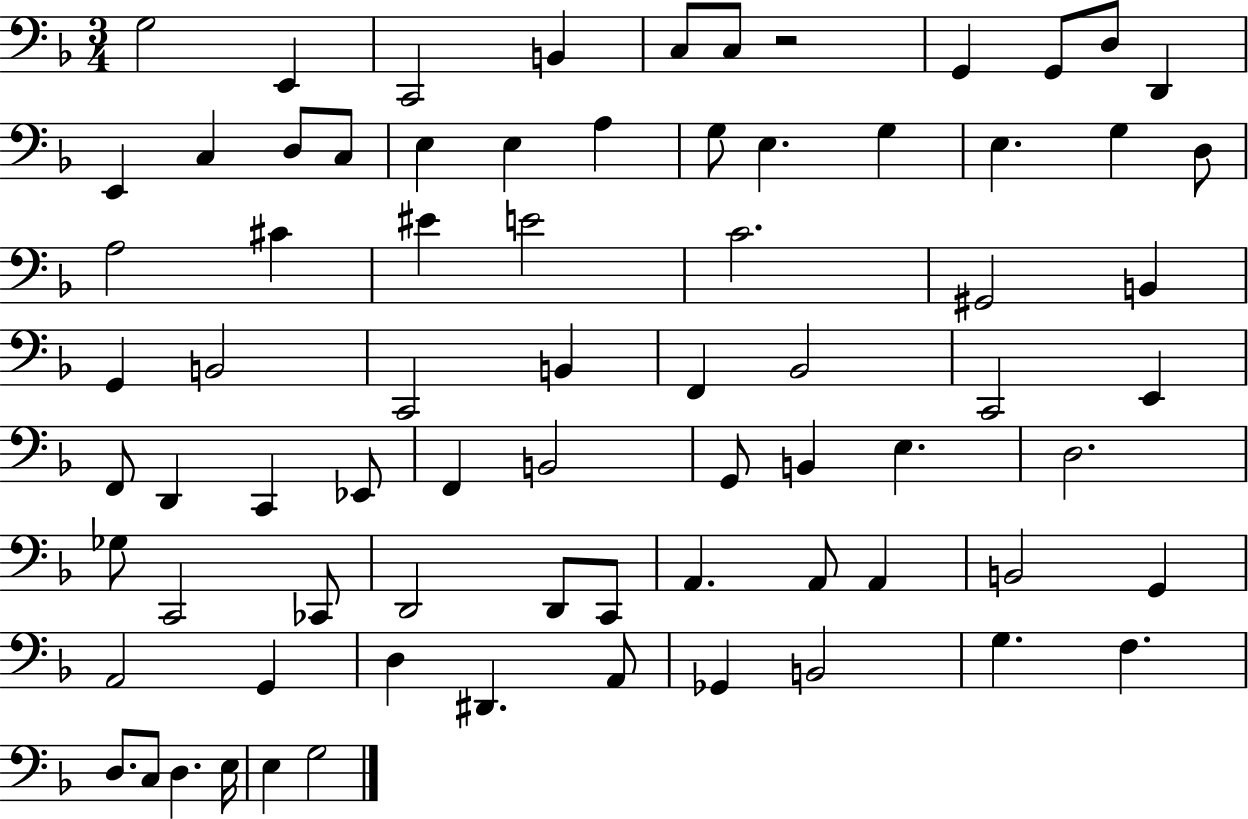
X:1
T:
M:3/4
L:1/8
K:F clef=bass
G,4 E,,2 | C,,4 =B,,2 | C, C, z4 | G,,2 G,, D, D,,2 |
E,,2 C,2 D, C, | E,2 E,2 A,2 | G, E,3 G,2 | E,3 G,2 D, |
A,4 ^C2 | ^E2 =E4 | C6 | ^G,,4 =B,,2 |
G,,2 =B,,4 | C,,4 =B,,2 | F,,2 B,,4 | C,,4 E,,2 |
F,, D,,2 C,,2 _E,, | F,,2 =B,,4 | G,, =B,,2 E,3 | D,6 |
_G, C,,4 _C,, | D,,4 D,, C,, | A,,3 A,, A,,2 | =B,,4 G,,2 |
A,,4 G,,2 | D,2 ^D,,3 A,, | _G,,2 =B,,4 | G,3 F,3 |
D,3/2 C, D,3 E,/2 | E,2 G,4 |]